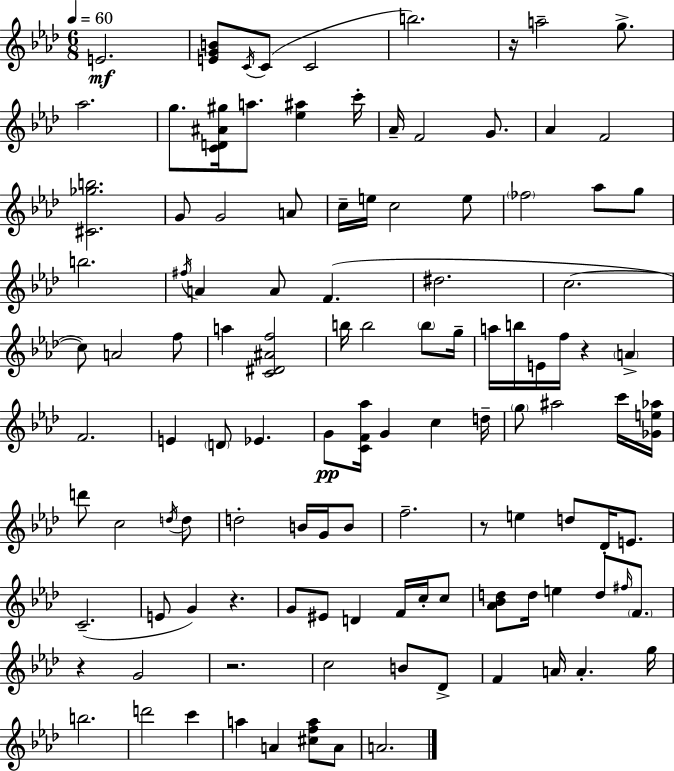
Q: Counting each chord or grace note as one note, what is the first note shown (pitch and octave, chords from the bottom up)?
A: E4